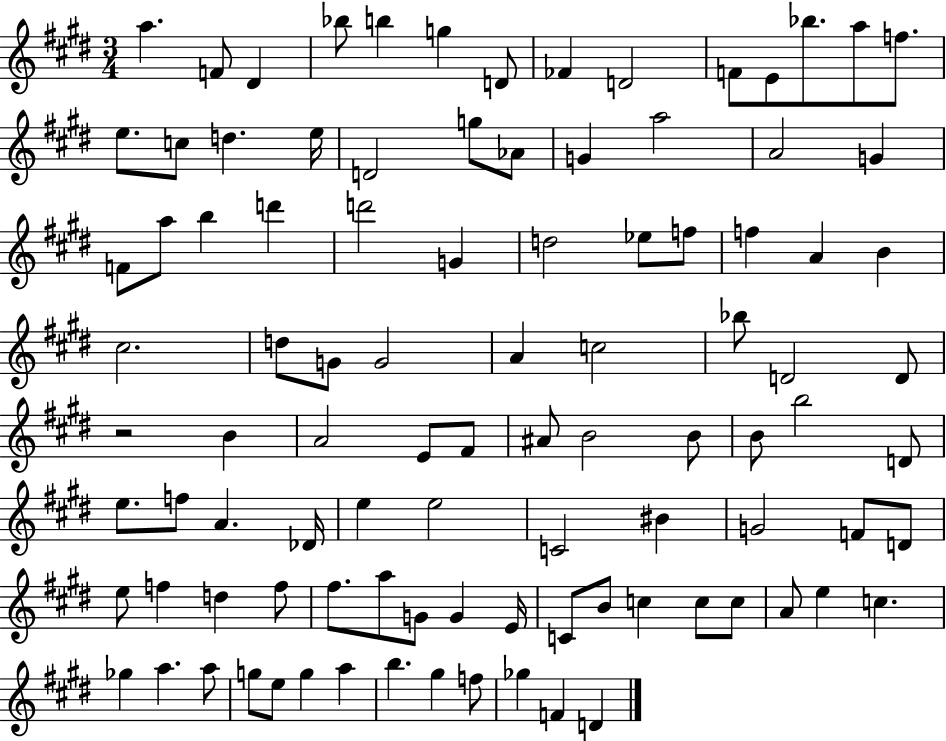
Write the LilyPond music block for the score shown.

{
  \clef treble
  \numericTimeSignature
  \time 3/4
  \key e \major
  a''4. f'8 dis'4 | bes''8 b''4 g''4 d'8 | fes'4 d'2 | f'8 e'8 bes''8. a''8 f''8. | \break e''8. c''8 d''4. e''16 | d'2 g''8 aes'8 | g'4 a''2 | a'2 g'4 | \break f'8 a''8 b''4 d'''4 | d'''2 g'4 | d''2 ees''8 f''8 | f''4 a'4 b'4 | \break cis''2. | d''8 g'8 g'2 | a'4 c''2 | bes''8 d'2 d'8 | \break r2 b'4 | a'2 e'8 fis'8 | ais'8 b'2 b'8 | b'8 b''2 d'8 | \break e''8. f''8 a'4. des'16 | e''4 e''2 | c'2 bis'4 | g'2 f'8 d'8 | \break e''8 f''4 d''4 f''8 | fis''8. a''8 g'8 g'4 e'16 | c'8 b'8 c''4 c''8 c''8 | a'8 e''4 c''4. | \break ges''4 a''4. a''8 | g''8 e''8 g''4 a''4 | b''4. gis''4 f''8 | ges''4 f'4 d'4 | \break \bar "|."
}